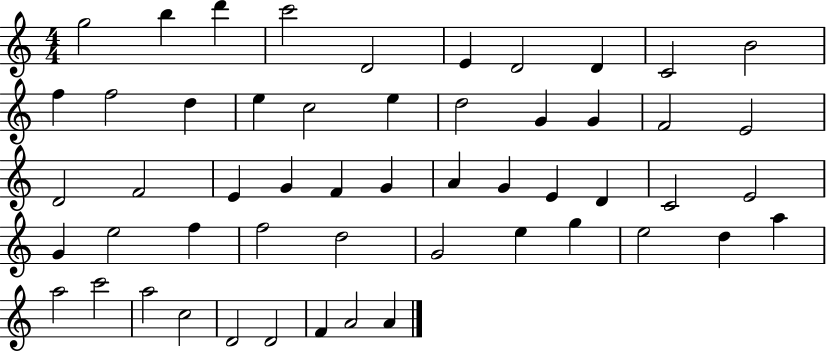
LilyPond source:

{
  \clef treble
  \numericTimeSignature
  \time 4/4
  \key c \major
  g''2 b''4 d'''4 | c'''2 d'2 | e'4 d'2 d'4 | c'2 b'2 | \break f''4 f''2 d''4 | e''4 c''2 e''4 | d''2 g'4 g'4 | f'2 e'2 | \break d'2 f'2 | e'4 g'4 f'4 g'4 | a'4 g'4 e'4 d'4 | c'2 e'2 | \break g'4 e''2 f''4 | f''2 d''2 | g'2 e''4 g''4 | e''2 d''4 a''4 | \break a''2 c'''2 | a''2 c''2 | d'2 d'2 | f'4 a'2 a'4 | \break \bar "|."
}